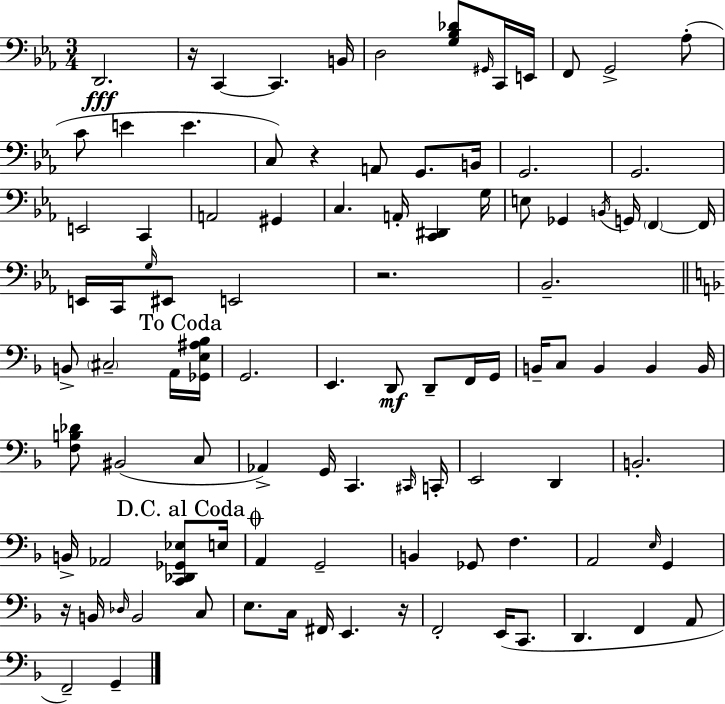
D2/h. R/s C2/q C2/q. B2/s D3/h [G3,Bb3,Db4]/e {G#2/s} C2/s E2/s F2/e G2/h Ab3/e C4/e E4/q E4/q. C3/e R/q A2/e G2/e. B2/s G2/h. G2/h. E2/h C2/q A2/h G#2/q C3/q. A2/s [C2,D#2]/q G3/s E3/e Gb2/q {B2/s} G2/s F2/q F2/s E2/s C2/s {G3/s} E#2/e E2/h R/h. Bb2/h. B2/e C#3/h A2/s [Gb2,E3,A#3,Bb3]/s G2/h. E2/q. D2/e D2/e F2/s G2/s B2/s C3/e B2/q B2/q B2/s [F3,B3,Db4]/e B#2/h C3/e Ab2/q G2/s C2/q. {C#2/s} C2/s E2/h D2/q B2/h. B2/s Ab2/h [C2,Db2,Gb2,Eb3]/e E3/s A2/q G2/h B2/q Gb2/e F3/q. A2/h {E3/s} G2/q R/s B2/s {Db3/s} B2/h C3/e E3/e. C3/s F#2/s E2/q. R/s F2/h E2/s C2/e. D2/q. F2/q A2/e F2/h G2/q